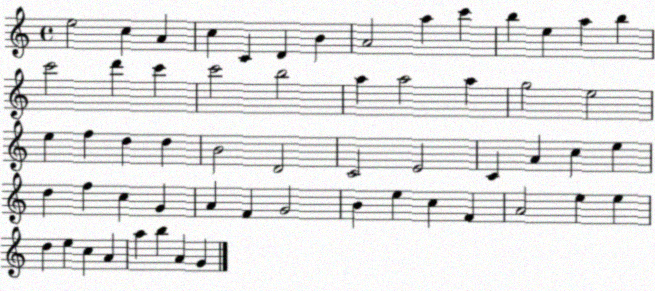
X:1
T:
M:C
L:1/8
K:C
e4 c2 A2 | c2 C2 D2 B2 | A4 a2 c'2 | b2 e2 a2 b2 |
c'4 d'2 c'2 | c'4 b4 | a2 a4 a2 | g4 e4 |
e2 f2 d2 d2 | B4 D4 | C4 E4 | C2 A2 c2 e2 |
d2 f2 c2 G2 | A2 F2 G4 | B2 e2 c2 F2 | A4 e2 e2 |
d2 e2 c2 A2 | a2 b2 A2 G2 |]